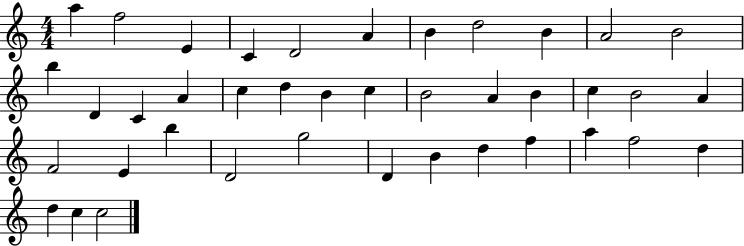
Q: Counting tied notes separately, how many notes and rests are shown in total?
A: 40